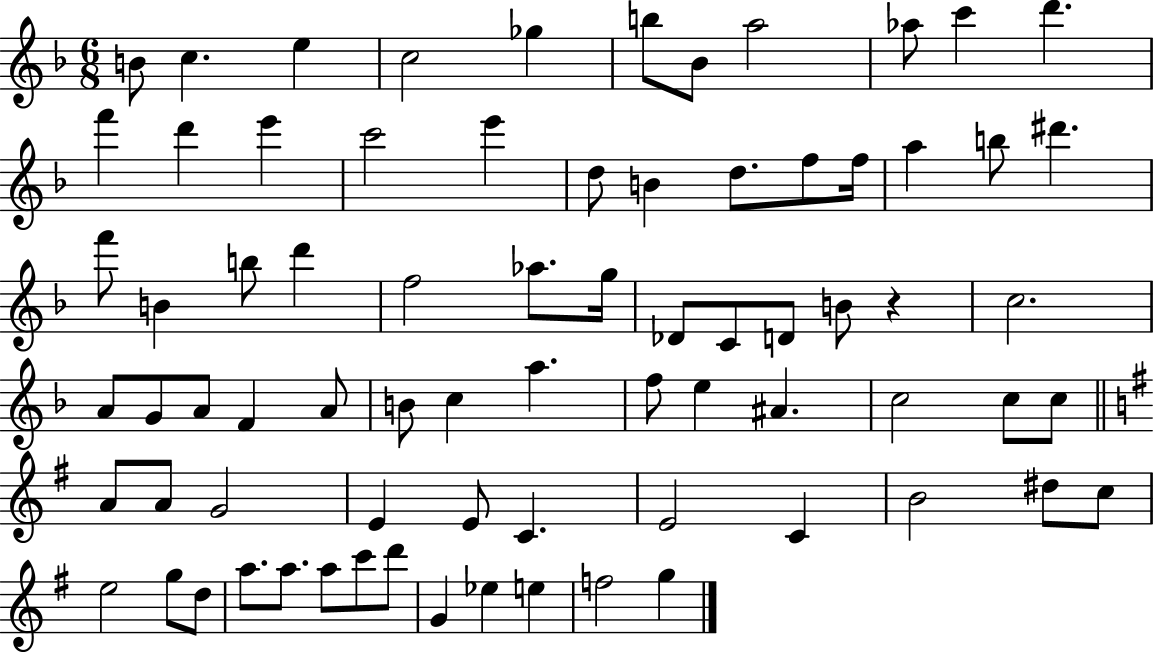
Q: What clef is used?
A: treble